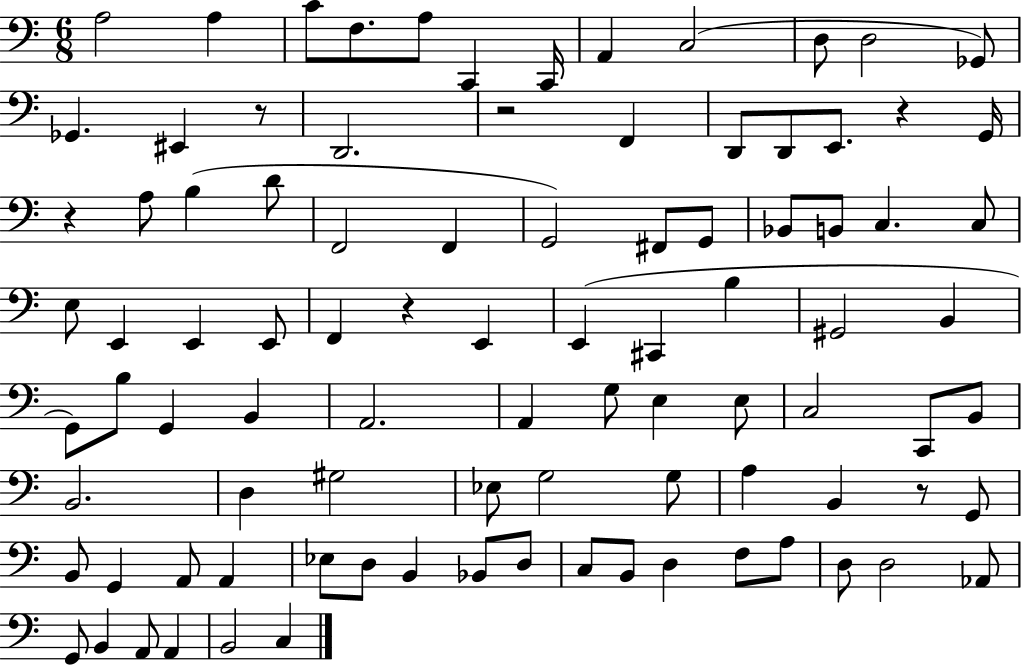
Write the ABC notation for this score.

X:1
T:
M:6/8
L:1/8
K:C clef=bass
A,4 A,2 | C F,3/2 A, C,,2 C,,/2 | A,,2 (C,4 | D, D,4 _G,,) |
_G,,3 ^E,,2 z | D,,6 | z4 F,,2 | D,, D,, E,,3/2 z2 G,,/2 |
z2 A, (B,2 D | F,,4 F,,2 | G,,4) ^F,, G,, | _B,, =B,, C,3 C, |
E, E,,2 E,,2 E,, | F,,2 z2 E,,2 | (E,,2 ^C,,2 B,2 | ^G,,4 B,,2 |
G,,) B, G,,2 B,,2 | A,,6 | A,,2 G, E,2 E, | C,4 C,, B,, |
B,,6 | D,2 ^G,4 | _E, G,4 G, | A,2 B,,2 z G,, |
B,, G,,2 A,, A,,2 | _E, D, B,,2 _B,, D, | C, B,, D,2 F, A, | D, D,4 _A,, |
G,, B,,2 A,, A,,2 | B,,4 C,2 |]